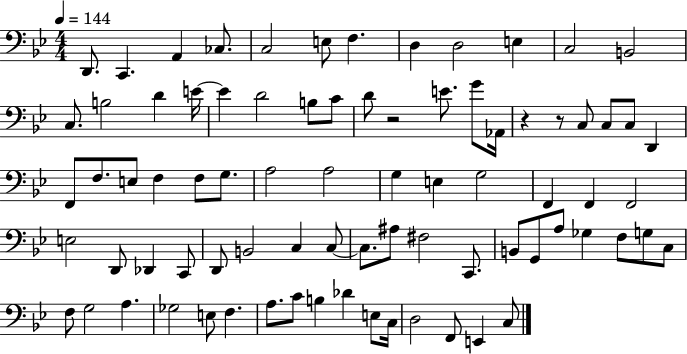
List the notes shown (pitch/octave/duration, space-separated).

D2/e. C2/q. A2/q Cb3/e. C3/h E3/e F3/q. D3/q D3/h E3/q C3/h B2/h C3/e. B3/h D4/q E4/s E4/q D4/h B3/e C4/e D4/e R/h E4/e. G4/e Ab2/s R/q R/e C3/e C3/e C3/e D2/q F2/e F3/e. E3/e F3/q F3/e G3/e. A3/h A3/h G3/q E3/q G3/h F2/q F2/q F2/h E3/h D2/e Db2/q C2/e D2/e B2/h C3/q C3/e C3/e. A#3/e F#3/h C2/e. B2/e G2/e A3/e Gb3/q F3/e G3/e C3/e F3/e G3/h A3/q. Gb3/h E3/e F3/q. A3/e. C4/e B3/q Db4/q E3/e C3/s D3/h F2/e E2/q C3/e